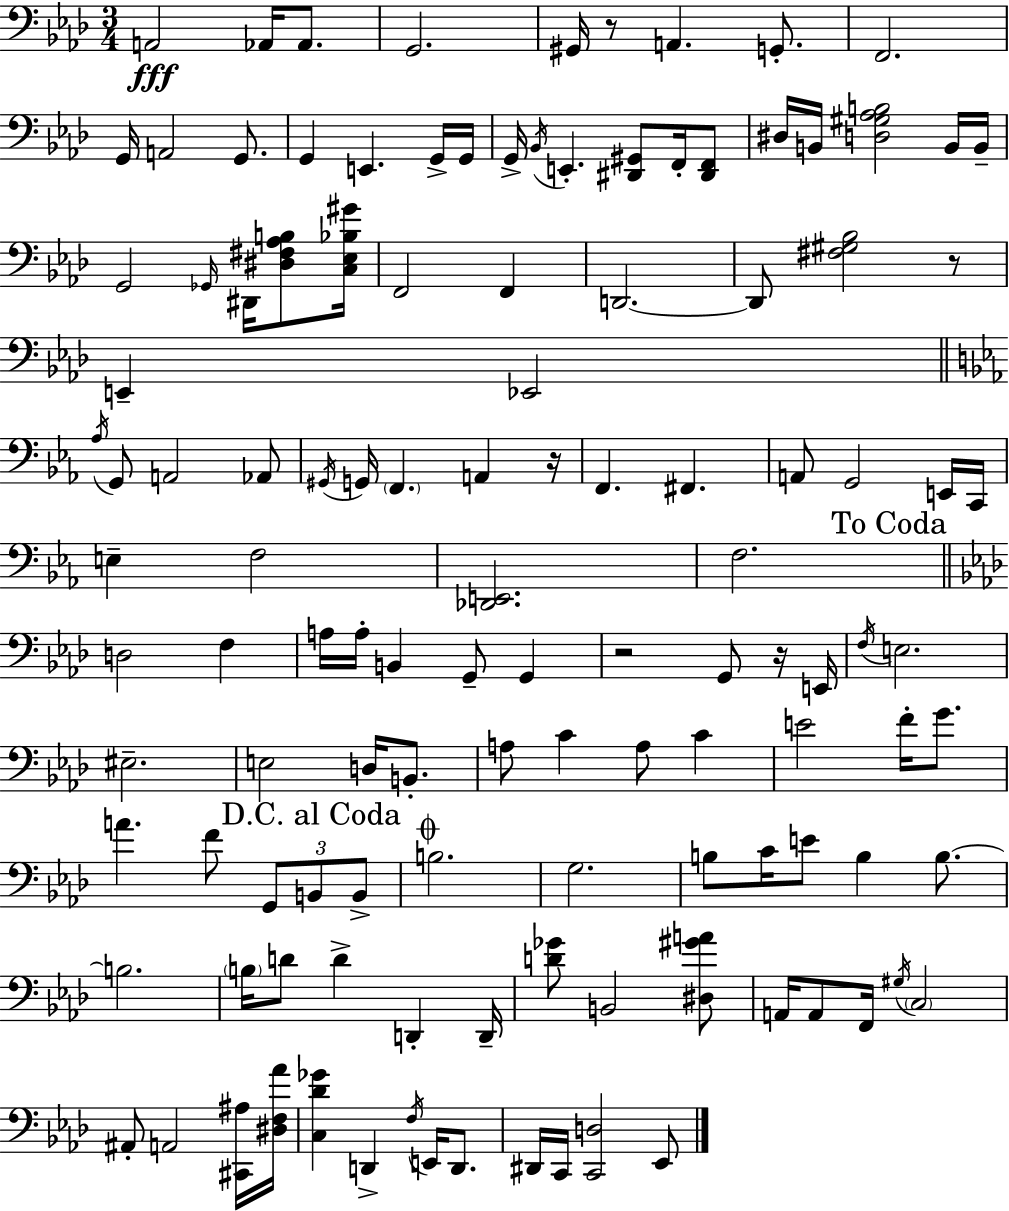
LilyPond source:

{
  \clef bass
  \numericTimeSignature
  \time 3/4
  \key f \minor
  a,2\fff aes,16 aes,8. | g,2. | gis,16 r8 a,4. g,8.-. | f,2. | \break g,16 a,2 g,8. | g,4 e,4. g,16-> g,16 | g,16-> \acciaccatura { bes,16 } e,4.-. <dis, gis,>8 f,16-. <dis, f,>8 | dis16 b,16 <d gis aes b>2 b,16 b,16-- | \break g,2 \grace { ges,16 } dis,16 <dis fis aes b>8 <c ees bes gis'>16 | f,2 f,4 | d,2.~ | d,8 <fis gis bes>2 r8 | \break e,4-- ees,2 | \bar "||" \break \key c \minor \acciaccatura { aes16 } g,8 a,2 aes,8 | \acciaccatura { gis,16 } g,16 \parenthesize f,4. a,4 r16 | f,4. fis,4. | a,8 g,2 e,16 c,16 | \break e4-- f2 | <des, e,>2. | f2. | \once \override Score.RehearsalMark.break-visibility = #begin-of-line-invisible \once \override Score.RehearsalMark.self-alignment-X = #RIGHT \mark "To Coda" \bar "||" \break \key aes \major d2 f4 | a16 a16-. b,4 g,8-- g,4 | r2 g,8 r16 e,16 | \acciaccatura { f16 } e2. | \break eis2.-- | e2 d16 b,8.-. | a8 c'4 a8 c'4 | e'2 f'16-. g'8. | \break a'4. f'8 \tuplet 3/2 { g,8 b,8 b,8-> } | \once \override Score.RehearsalMark.break-visibility = #begin-of-line-invisible \once \override Score.RehearsalMark.self-alignment-X = #RIGHT \mark "D.C. al Coda" <>^\markup { \musicglyph "scripts.coda" } b2. | g2. | b8 c'16 e'8 b4 b8.~ | \break b2. | \parenthesize b16 d'8 d'4-> d,4-. d,16-- | <d' ges'>8 b,2 <dis gis' a'>8 | a,16 a,8 f,16 \acciaccatura { gis16 } \parenthesize c2 | \break ais,8-. a,2 <cis, ais>16 <dis f aes'>16 | <c des' ges'>4 d,4-> \acciaccatura { f16 } e,16 d,8. | dis,16 c,16 <c, d>2 ees,8 | \bar "|."
}